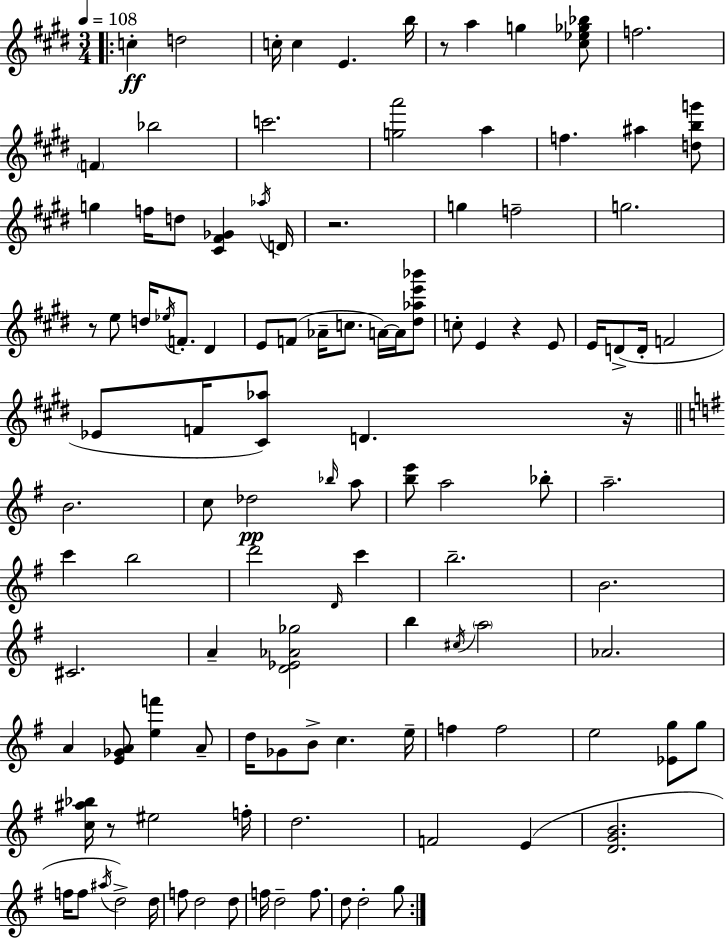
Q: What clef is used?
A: treble